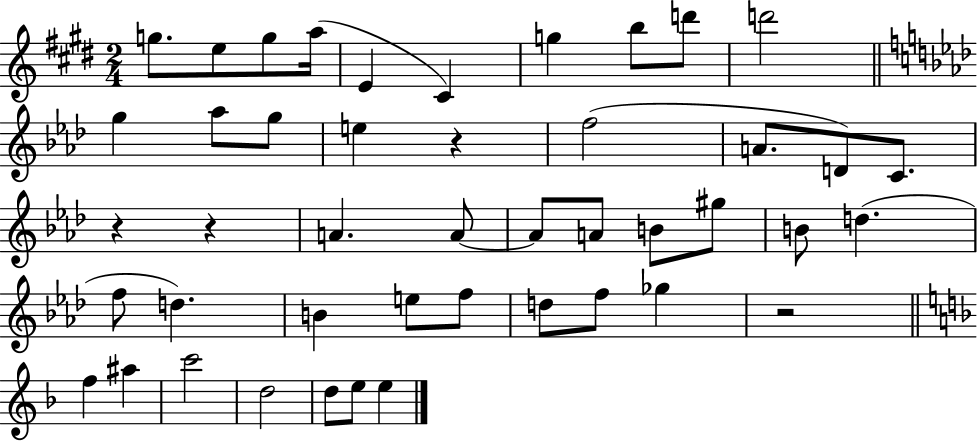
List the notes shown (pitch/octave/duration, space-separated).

G5/e. E5/e G5/e A5/s E4/q C#4/q G5/q B5/e D6/e D6/h G5/q Ab5/e G5/e E5/q R/q F5/h A4/e. D4/e C4/e. R/q R/q A4/q. A4/e A4/e A4/e B4/e G#5/e B4/e D5/q. F5/e D5/q. B4/q E5/e F5/e D5/e F5/e Gb5/q R/h F5/q A#5/q C6/h D5/h D5/e E5/e E5/q